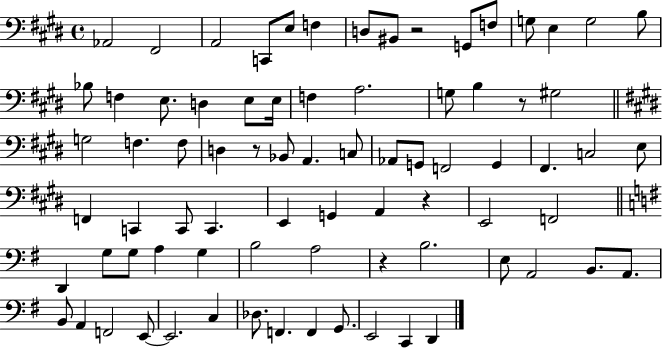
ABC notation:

X:1
T:
M:C
L:1/8
K:E clef=bass
_A,,4 F,,4 | A,,4 =C,, E, =F,2 | =D, ^B,, z4 =G,, =F, | =G, E,2 =G,4 B, |
_B, =F,2 E,3/2 =D,2 E, E,/2 | =F,2 A,6 | =G, B,2 z ^G,4 ||
K:E clef=bass
=G,4 =F,3 =F, | =D,2 z _B,, A,,3 =C, | _A,, =G,, =F,,4 =G,,2 | F,,3 =C,4 E, |
=F,,2 =C,,2 =C,, =C,,3 | E,,2 =G,,2 A,,2 z2 | E,,4 =F,,4 ||
K:Em clef=bass
D,,2 G, G, A,2 G,2 | B,4 A,4 | z2 B,6 | E, A,,4 B,,3/2 A,,3/2 |
B,, A,,2 =F,,4 E,,- | E,,6 C,2 | _D,3/2 =F,,3 =F,,2 G,,3/2 | E,,4 C,,2 D,,2 |]